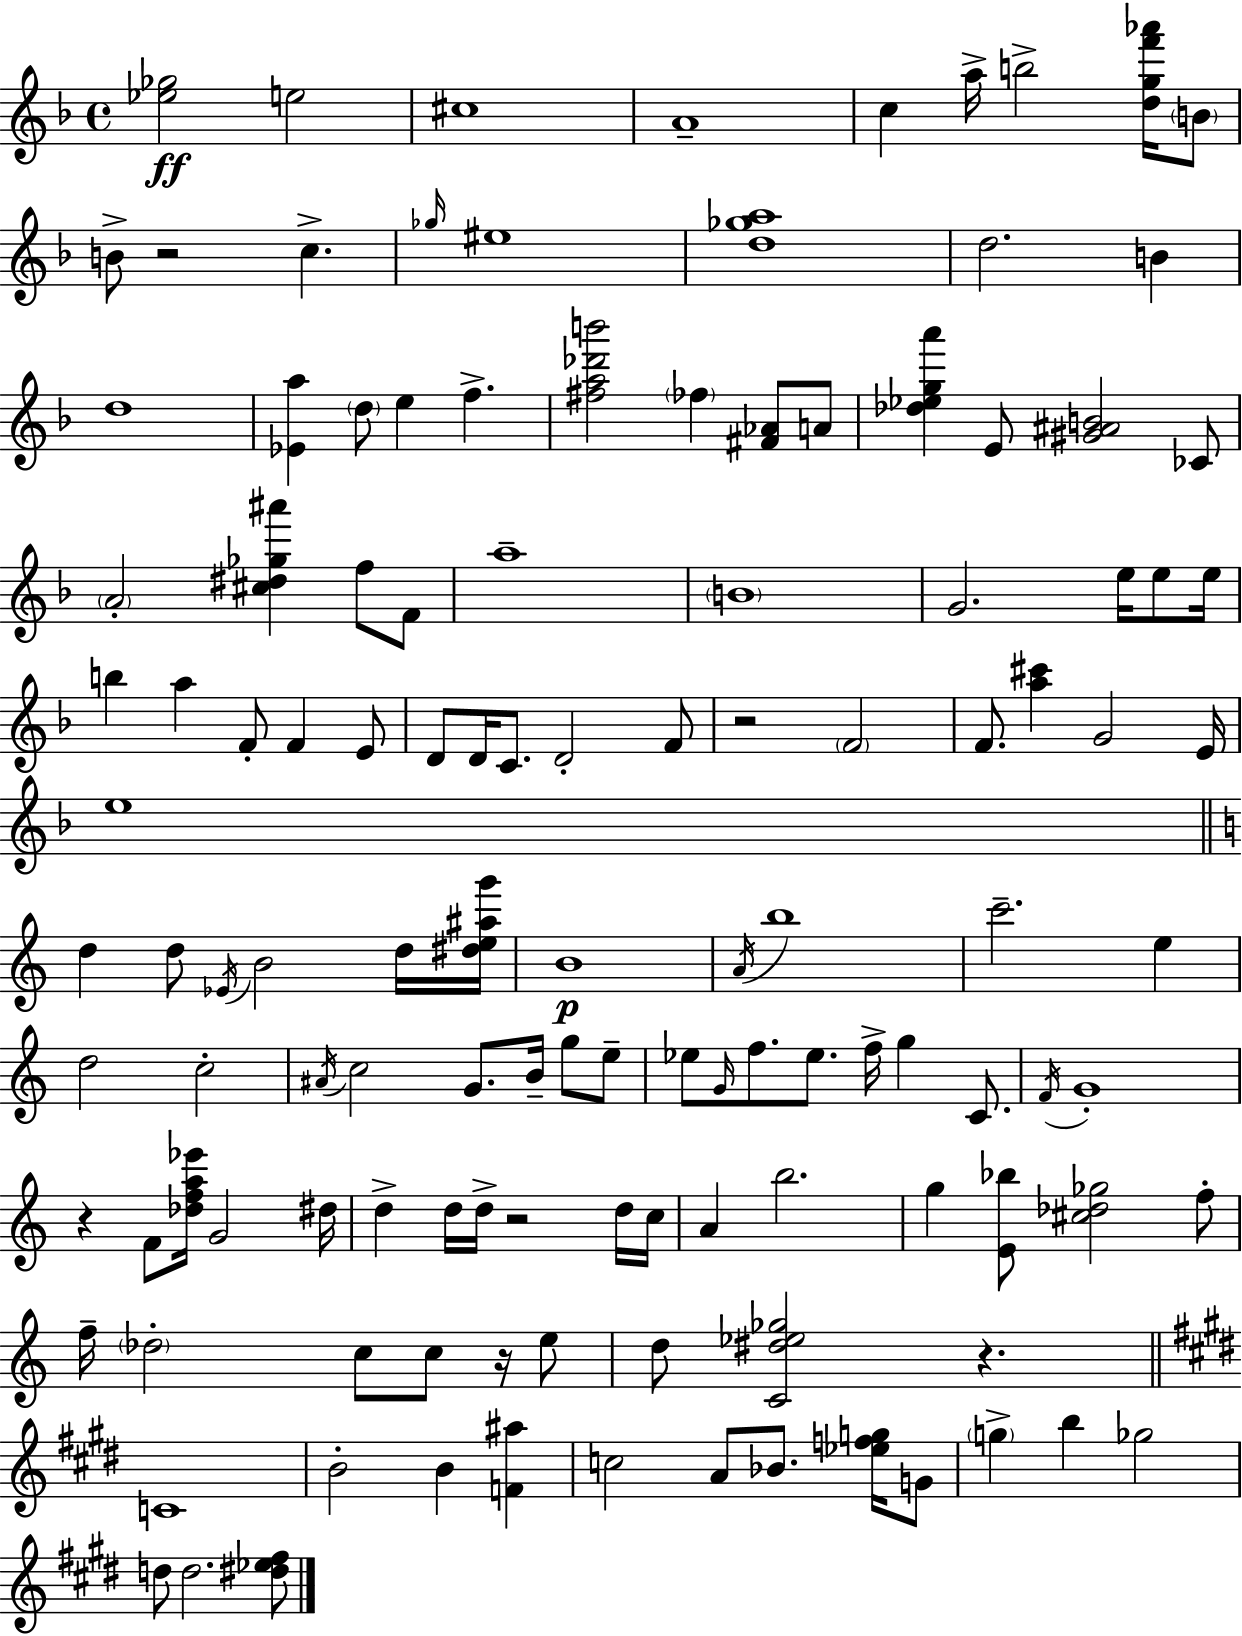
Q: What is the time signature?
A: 4/4